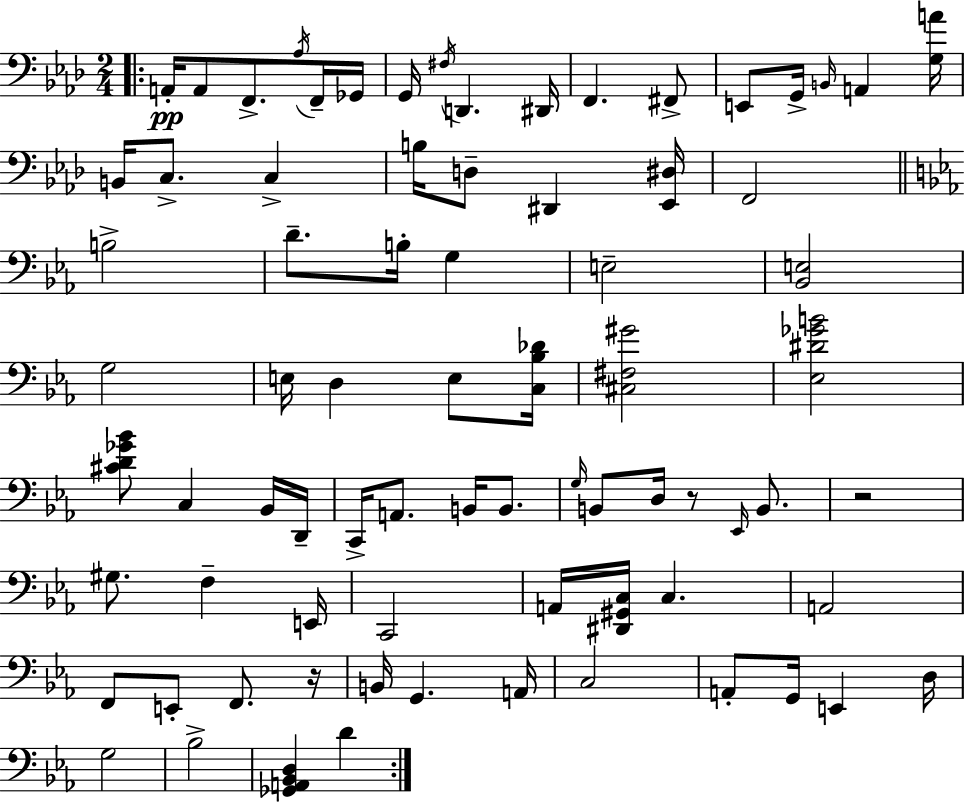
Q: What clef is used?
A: bass